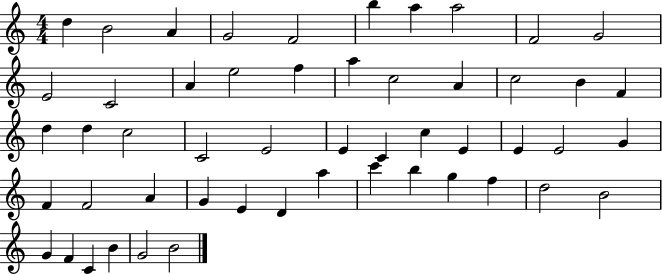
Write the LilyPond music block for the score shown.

{
  \clef treble
  \numericTimeSignature
  \time 4/4
  \key c \major
  d''4 b'2 a'4 | g'2 f'2 | b''4 a''4 a''2 | f'2 g'2 | \break e'2 c'2 | a'4 e''2 f''4 | a''4 c''2 a'4 | c''2 b'4 f'4 | \break d''4 d''4 c''2 | c'2 e'2 | e'4 c'4 c''4 e'4 | e'4 e'2 g'4 | \break f'4 f'2 a'4 | g'4 e'4 d'4 a''4 | c'''4 b''4 g''4 f''4 | d''2 b'2 | \break g'4 f'4 c'4 b'4 | g'2 b'2 | \bar "|."
}